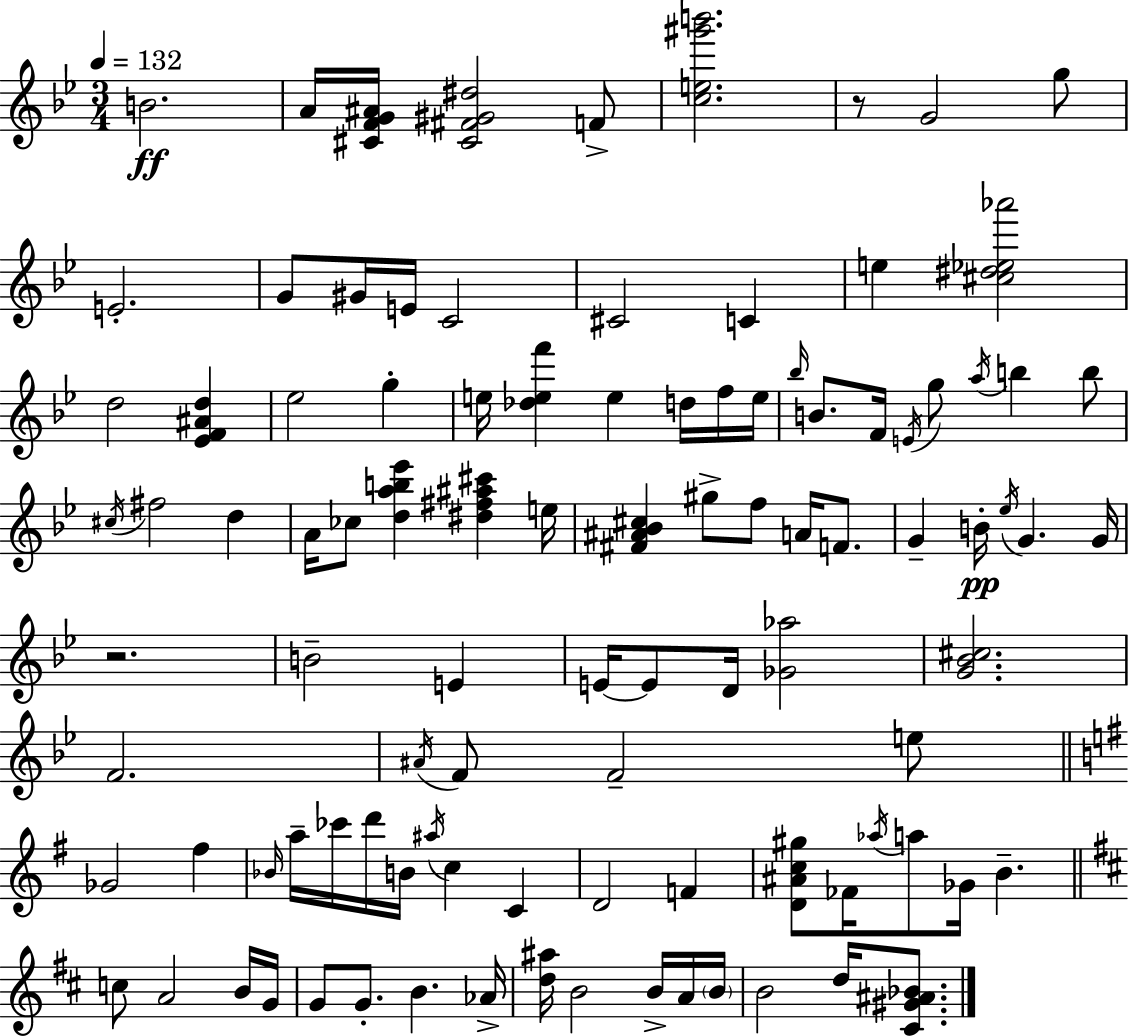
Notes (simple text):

B4/h. A4/s [C#4,F4,G4,A#4]/s [C#4,F#4,G#4,D#5]/h F4/e [C5,E5,G#6,B6]/h. R/e G4/h G5/e E4/h. G4/e G#4/s E4/s C4/h C#4/h C4/q E5/q [C#5,D#5,Eb5,Ab6]/h D5/h [Eb4,F4,A#4,D5]/q Eb5/h G5/q E5/s [Db5,E5,F6]/q E5/q D5/s F5/s E5/s {Bb5/s} B4/e. F4/s {E4/s} G5/e {A5/s} B5/q B5/e {C#5/s} F#5/h D5/q A4/s Cb5/e [D5,A5,B5,Eb6]/q [D#5,F#5,A#5,C#6]/q E5/s [F#4,A#4,Bb4,C#5]/q G#5/e F5/e A4/s F4/e. G4/q B4/s {Eb5/s} G4/q. G4/s R/h. B4/h E4/q E4/s E4/e D4/s [Gb4,Ab5]/h [G4,Bb4,C#5]/h. F4/h. {A#4/s} F4/e F4/h E5/e Gb4/h F#5/q {Bb4/s} A5/s Cb6/s D6/s B4/s {A#5/s} C5/q C4/q D4/h F4/q [D4,A#4,C5,G#5]/e Fb4/s {Ab5/s} A5/e Gb4/s B4/q. C5/e A4/h B4/s G4/s G4/e G4/e. B4/q. Ab4/s [D5,A#5]/s B4/h B4/s A4/s B4/s B4/h D5/s [C#4,G#4,A#4,Bb4]/e.